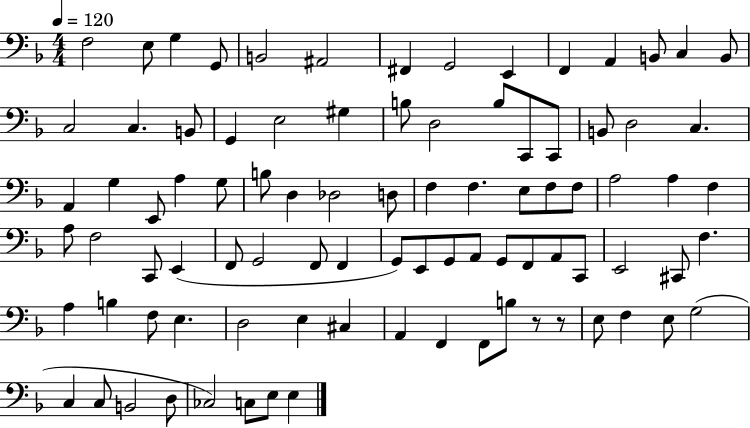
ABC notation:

X:1
T:
M:4/4
L:1/8
Q:1/4=120
K:F clef=bass
F,4 E, G,2 G,, | =B,,4 ^A,,4 | ^F,,2 G,,4 E,,2 | F,,2 A,,2 =B,, C,2 =B,, |
C,4 C,3 =B,, | G,,2 E,4 ^G,2 | =B, D,4 =B, C,, C,, | =B,, D,4 C,3 |
A,,2 G,2 E,, A,2 G, | =B, D,2 _D,4 =D, | F,2 F,3 E, F, F, | A,4 A,2 F,2 |
A, F,4 C,, (E,,2 | F,, G,,4 F,, F,,2 | G,,) E,, G,, A,, G,, F,, A,, C,, | E,,4 ^C,, F,3 |
A,2 =B,2 F, E,3 | D,4 E,2 ^C,2 | A,,2 F,,2 F,, =B, z z | E, F,2 E, (G,4 |
C,2 C, =B,,4 D, | _C,4) =C, E, E,2 |]